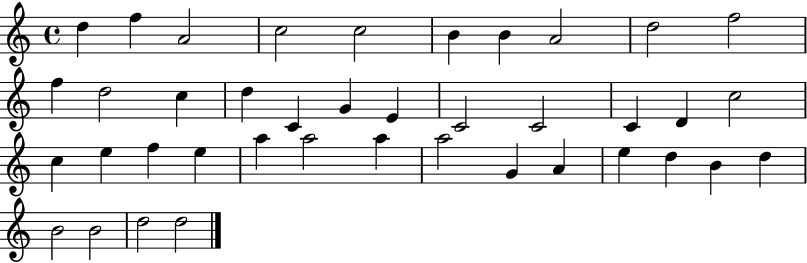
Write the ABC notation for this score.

X:1
T:
M:C
L:1/8
K:C
d2 f2 A4 | c4 c4 | B2 B2 A4 | d4 f4 |
f2 d4 c2 | d2 C2 G2 E2 | C4 C4 | C2 D2 c4 |
c2 e2 f2 e2 | a2 a4 a2 | a4 G2 A2 | e2 d2 B2 d2 |
B4 B4 | d4 d4 |]